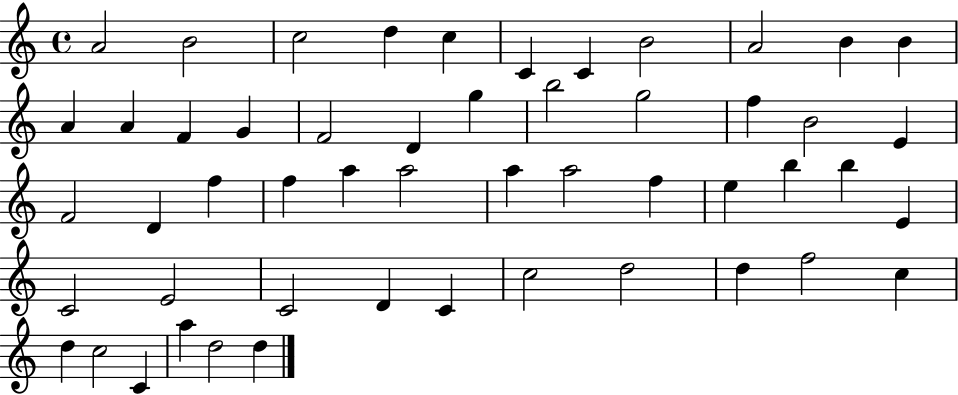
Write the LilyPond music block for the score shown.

{
  \clef treble
  \time 4/4
  \defaultTimeSignature
  \key c \major
  a'2 b'2 | c''2 d''4 c''4 | c'4 c'4 b'2 | a'2 b'4 b'4 | \break a'4 a'4 f'4 g'4 | f'2 d'4 g''4 | b''2 g''2 | f''4 b'2 e'4 | \break f'2 d'4 f''4 | f''4 a''4 a''2 | a''4 a''2 f''4 | e''4 b''4 b''4 e'4 | \break c'2 e'2 | c'2 d'4 c'4 | c''2 d''2 | d''4 f''2 c''4 | \break d''4 c''2 c'4 | a''4 d''2 d''4 | \bar "|."
}